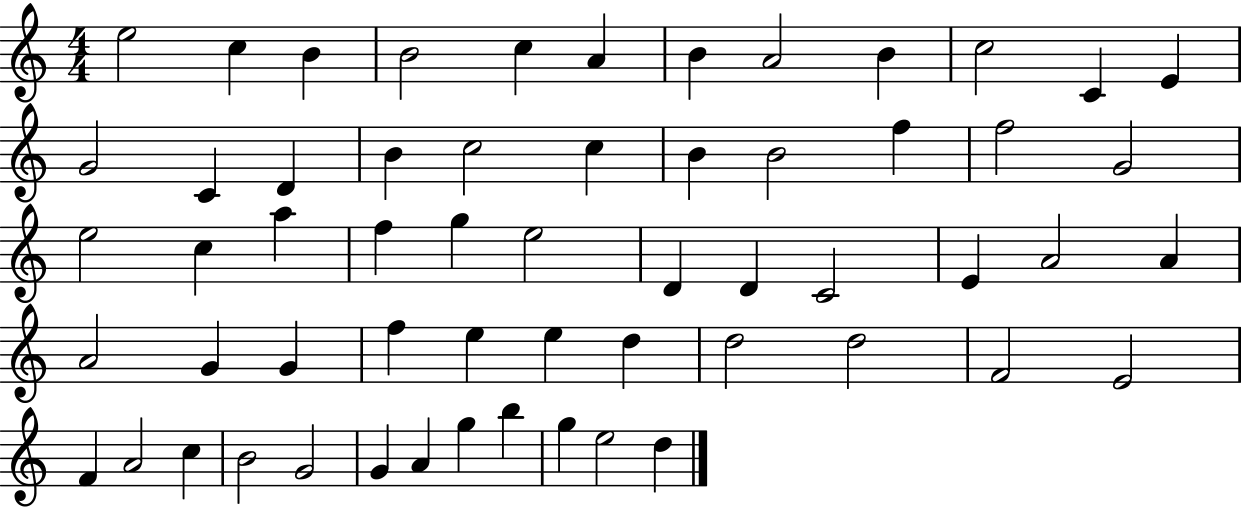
E5/h C5/q B4/q B4/h C5/q A4/q B4/q A4/h B4/q C5/h C4/q E4/q G4/h C4/q D4/q B4/q C5/h C5/q B4/q B4/h F5/q F5/h G4/h E5/h C5/q A5/q F5/q G5/q E5/h D4/q D4/q C4/h E4/q A4/h A4/q A4/h G4/q G4/q F5/q E5/q E5/q D5/q D5/h D5/h F4/h E4/h F4/q A4/h C5/q B4/h G4/h G4/q A4/q G5/q B5/q G5/q E5/h D5/q